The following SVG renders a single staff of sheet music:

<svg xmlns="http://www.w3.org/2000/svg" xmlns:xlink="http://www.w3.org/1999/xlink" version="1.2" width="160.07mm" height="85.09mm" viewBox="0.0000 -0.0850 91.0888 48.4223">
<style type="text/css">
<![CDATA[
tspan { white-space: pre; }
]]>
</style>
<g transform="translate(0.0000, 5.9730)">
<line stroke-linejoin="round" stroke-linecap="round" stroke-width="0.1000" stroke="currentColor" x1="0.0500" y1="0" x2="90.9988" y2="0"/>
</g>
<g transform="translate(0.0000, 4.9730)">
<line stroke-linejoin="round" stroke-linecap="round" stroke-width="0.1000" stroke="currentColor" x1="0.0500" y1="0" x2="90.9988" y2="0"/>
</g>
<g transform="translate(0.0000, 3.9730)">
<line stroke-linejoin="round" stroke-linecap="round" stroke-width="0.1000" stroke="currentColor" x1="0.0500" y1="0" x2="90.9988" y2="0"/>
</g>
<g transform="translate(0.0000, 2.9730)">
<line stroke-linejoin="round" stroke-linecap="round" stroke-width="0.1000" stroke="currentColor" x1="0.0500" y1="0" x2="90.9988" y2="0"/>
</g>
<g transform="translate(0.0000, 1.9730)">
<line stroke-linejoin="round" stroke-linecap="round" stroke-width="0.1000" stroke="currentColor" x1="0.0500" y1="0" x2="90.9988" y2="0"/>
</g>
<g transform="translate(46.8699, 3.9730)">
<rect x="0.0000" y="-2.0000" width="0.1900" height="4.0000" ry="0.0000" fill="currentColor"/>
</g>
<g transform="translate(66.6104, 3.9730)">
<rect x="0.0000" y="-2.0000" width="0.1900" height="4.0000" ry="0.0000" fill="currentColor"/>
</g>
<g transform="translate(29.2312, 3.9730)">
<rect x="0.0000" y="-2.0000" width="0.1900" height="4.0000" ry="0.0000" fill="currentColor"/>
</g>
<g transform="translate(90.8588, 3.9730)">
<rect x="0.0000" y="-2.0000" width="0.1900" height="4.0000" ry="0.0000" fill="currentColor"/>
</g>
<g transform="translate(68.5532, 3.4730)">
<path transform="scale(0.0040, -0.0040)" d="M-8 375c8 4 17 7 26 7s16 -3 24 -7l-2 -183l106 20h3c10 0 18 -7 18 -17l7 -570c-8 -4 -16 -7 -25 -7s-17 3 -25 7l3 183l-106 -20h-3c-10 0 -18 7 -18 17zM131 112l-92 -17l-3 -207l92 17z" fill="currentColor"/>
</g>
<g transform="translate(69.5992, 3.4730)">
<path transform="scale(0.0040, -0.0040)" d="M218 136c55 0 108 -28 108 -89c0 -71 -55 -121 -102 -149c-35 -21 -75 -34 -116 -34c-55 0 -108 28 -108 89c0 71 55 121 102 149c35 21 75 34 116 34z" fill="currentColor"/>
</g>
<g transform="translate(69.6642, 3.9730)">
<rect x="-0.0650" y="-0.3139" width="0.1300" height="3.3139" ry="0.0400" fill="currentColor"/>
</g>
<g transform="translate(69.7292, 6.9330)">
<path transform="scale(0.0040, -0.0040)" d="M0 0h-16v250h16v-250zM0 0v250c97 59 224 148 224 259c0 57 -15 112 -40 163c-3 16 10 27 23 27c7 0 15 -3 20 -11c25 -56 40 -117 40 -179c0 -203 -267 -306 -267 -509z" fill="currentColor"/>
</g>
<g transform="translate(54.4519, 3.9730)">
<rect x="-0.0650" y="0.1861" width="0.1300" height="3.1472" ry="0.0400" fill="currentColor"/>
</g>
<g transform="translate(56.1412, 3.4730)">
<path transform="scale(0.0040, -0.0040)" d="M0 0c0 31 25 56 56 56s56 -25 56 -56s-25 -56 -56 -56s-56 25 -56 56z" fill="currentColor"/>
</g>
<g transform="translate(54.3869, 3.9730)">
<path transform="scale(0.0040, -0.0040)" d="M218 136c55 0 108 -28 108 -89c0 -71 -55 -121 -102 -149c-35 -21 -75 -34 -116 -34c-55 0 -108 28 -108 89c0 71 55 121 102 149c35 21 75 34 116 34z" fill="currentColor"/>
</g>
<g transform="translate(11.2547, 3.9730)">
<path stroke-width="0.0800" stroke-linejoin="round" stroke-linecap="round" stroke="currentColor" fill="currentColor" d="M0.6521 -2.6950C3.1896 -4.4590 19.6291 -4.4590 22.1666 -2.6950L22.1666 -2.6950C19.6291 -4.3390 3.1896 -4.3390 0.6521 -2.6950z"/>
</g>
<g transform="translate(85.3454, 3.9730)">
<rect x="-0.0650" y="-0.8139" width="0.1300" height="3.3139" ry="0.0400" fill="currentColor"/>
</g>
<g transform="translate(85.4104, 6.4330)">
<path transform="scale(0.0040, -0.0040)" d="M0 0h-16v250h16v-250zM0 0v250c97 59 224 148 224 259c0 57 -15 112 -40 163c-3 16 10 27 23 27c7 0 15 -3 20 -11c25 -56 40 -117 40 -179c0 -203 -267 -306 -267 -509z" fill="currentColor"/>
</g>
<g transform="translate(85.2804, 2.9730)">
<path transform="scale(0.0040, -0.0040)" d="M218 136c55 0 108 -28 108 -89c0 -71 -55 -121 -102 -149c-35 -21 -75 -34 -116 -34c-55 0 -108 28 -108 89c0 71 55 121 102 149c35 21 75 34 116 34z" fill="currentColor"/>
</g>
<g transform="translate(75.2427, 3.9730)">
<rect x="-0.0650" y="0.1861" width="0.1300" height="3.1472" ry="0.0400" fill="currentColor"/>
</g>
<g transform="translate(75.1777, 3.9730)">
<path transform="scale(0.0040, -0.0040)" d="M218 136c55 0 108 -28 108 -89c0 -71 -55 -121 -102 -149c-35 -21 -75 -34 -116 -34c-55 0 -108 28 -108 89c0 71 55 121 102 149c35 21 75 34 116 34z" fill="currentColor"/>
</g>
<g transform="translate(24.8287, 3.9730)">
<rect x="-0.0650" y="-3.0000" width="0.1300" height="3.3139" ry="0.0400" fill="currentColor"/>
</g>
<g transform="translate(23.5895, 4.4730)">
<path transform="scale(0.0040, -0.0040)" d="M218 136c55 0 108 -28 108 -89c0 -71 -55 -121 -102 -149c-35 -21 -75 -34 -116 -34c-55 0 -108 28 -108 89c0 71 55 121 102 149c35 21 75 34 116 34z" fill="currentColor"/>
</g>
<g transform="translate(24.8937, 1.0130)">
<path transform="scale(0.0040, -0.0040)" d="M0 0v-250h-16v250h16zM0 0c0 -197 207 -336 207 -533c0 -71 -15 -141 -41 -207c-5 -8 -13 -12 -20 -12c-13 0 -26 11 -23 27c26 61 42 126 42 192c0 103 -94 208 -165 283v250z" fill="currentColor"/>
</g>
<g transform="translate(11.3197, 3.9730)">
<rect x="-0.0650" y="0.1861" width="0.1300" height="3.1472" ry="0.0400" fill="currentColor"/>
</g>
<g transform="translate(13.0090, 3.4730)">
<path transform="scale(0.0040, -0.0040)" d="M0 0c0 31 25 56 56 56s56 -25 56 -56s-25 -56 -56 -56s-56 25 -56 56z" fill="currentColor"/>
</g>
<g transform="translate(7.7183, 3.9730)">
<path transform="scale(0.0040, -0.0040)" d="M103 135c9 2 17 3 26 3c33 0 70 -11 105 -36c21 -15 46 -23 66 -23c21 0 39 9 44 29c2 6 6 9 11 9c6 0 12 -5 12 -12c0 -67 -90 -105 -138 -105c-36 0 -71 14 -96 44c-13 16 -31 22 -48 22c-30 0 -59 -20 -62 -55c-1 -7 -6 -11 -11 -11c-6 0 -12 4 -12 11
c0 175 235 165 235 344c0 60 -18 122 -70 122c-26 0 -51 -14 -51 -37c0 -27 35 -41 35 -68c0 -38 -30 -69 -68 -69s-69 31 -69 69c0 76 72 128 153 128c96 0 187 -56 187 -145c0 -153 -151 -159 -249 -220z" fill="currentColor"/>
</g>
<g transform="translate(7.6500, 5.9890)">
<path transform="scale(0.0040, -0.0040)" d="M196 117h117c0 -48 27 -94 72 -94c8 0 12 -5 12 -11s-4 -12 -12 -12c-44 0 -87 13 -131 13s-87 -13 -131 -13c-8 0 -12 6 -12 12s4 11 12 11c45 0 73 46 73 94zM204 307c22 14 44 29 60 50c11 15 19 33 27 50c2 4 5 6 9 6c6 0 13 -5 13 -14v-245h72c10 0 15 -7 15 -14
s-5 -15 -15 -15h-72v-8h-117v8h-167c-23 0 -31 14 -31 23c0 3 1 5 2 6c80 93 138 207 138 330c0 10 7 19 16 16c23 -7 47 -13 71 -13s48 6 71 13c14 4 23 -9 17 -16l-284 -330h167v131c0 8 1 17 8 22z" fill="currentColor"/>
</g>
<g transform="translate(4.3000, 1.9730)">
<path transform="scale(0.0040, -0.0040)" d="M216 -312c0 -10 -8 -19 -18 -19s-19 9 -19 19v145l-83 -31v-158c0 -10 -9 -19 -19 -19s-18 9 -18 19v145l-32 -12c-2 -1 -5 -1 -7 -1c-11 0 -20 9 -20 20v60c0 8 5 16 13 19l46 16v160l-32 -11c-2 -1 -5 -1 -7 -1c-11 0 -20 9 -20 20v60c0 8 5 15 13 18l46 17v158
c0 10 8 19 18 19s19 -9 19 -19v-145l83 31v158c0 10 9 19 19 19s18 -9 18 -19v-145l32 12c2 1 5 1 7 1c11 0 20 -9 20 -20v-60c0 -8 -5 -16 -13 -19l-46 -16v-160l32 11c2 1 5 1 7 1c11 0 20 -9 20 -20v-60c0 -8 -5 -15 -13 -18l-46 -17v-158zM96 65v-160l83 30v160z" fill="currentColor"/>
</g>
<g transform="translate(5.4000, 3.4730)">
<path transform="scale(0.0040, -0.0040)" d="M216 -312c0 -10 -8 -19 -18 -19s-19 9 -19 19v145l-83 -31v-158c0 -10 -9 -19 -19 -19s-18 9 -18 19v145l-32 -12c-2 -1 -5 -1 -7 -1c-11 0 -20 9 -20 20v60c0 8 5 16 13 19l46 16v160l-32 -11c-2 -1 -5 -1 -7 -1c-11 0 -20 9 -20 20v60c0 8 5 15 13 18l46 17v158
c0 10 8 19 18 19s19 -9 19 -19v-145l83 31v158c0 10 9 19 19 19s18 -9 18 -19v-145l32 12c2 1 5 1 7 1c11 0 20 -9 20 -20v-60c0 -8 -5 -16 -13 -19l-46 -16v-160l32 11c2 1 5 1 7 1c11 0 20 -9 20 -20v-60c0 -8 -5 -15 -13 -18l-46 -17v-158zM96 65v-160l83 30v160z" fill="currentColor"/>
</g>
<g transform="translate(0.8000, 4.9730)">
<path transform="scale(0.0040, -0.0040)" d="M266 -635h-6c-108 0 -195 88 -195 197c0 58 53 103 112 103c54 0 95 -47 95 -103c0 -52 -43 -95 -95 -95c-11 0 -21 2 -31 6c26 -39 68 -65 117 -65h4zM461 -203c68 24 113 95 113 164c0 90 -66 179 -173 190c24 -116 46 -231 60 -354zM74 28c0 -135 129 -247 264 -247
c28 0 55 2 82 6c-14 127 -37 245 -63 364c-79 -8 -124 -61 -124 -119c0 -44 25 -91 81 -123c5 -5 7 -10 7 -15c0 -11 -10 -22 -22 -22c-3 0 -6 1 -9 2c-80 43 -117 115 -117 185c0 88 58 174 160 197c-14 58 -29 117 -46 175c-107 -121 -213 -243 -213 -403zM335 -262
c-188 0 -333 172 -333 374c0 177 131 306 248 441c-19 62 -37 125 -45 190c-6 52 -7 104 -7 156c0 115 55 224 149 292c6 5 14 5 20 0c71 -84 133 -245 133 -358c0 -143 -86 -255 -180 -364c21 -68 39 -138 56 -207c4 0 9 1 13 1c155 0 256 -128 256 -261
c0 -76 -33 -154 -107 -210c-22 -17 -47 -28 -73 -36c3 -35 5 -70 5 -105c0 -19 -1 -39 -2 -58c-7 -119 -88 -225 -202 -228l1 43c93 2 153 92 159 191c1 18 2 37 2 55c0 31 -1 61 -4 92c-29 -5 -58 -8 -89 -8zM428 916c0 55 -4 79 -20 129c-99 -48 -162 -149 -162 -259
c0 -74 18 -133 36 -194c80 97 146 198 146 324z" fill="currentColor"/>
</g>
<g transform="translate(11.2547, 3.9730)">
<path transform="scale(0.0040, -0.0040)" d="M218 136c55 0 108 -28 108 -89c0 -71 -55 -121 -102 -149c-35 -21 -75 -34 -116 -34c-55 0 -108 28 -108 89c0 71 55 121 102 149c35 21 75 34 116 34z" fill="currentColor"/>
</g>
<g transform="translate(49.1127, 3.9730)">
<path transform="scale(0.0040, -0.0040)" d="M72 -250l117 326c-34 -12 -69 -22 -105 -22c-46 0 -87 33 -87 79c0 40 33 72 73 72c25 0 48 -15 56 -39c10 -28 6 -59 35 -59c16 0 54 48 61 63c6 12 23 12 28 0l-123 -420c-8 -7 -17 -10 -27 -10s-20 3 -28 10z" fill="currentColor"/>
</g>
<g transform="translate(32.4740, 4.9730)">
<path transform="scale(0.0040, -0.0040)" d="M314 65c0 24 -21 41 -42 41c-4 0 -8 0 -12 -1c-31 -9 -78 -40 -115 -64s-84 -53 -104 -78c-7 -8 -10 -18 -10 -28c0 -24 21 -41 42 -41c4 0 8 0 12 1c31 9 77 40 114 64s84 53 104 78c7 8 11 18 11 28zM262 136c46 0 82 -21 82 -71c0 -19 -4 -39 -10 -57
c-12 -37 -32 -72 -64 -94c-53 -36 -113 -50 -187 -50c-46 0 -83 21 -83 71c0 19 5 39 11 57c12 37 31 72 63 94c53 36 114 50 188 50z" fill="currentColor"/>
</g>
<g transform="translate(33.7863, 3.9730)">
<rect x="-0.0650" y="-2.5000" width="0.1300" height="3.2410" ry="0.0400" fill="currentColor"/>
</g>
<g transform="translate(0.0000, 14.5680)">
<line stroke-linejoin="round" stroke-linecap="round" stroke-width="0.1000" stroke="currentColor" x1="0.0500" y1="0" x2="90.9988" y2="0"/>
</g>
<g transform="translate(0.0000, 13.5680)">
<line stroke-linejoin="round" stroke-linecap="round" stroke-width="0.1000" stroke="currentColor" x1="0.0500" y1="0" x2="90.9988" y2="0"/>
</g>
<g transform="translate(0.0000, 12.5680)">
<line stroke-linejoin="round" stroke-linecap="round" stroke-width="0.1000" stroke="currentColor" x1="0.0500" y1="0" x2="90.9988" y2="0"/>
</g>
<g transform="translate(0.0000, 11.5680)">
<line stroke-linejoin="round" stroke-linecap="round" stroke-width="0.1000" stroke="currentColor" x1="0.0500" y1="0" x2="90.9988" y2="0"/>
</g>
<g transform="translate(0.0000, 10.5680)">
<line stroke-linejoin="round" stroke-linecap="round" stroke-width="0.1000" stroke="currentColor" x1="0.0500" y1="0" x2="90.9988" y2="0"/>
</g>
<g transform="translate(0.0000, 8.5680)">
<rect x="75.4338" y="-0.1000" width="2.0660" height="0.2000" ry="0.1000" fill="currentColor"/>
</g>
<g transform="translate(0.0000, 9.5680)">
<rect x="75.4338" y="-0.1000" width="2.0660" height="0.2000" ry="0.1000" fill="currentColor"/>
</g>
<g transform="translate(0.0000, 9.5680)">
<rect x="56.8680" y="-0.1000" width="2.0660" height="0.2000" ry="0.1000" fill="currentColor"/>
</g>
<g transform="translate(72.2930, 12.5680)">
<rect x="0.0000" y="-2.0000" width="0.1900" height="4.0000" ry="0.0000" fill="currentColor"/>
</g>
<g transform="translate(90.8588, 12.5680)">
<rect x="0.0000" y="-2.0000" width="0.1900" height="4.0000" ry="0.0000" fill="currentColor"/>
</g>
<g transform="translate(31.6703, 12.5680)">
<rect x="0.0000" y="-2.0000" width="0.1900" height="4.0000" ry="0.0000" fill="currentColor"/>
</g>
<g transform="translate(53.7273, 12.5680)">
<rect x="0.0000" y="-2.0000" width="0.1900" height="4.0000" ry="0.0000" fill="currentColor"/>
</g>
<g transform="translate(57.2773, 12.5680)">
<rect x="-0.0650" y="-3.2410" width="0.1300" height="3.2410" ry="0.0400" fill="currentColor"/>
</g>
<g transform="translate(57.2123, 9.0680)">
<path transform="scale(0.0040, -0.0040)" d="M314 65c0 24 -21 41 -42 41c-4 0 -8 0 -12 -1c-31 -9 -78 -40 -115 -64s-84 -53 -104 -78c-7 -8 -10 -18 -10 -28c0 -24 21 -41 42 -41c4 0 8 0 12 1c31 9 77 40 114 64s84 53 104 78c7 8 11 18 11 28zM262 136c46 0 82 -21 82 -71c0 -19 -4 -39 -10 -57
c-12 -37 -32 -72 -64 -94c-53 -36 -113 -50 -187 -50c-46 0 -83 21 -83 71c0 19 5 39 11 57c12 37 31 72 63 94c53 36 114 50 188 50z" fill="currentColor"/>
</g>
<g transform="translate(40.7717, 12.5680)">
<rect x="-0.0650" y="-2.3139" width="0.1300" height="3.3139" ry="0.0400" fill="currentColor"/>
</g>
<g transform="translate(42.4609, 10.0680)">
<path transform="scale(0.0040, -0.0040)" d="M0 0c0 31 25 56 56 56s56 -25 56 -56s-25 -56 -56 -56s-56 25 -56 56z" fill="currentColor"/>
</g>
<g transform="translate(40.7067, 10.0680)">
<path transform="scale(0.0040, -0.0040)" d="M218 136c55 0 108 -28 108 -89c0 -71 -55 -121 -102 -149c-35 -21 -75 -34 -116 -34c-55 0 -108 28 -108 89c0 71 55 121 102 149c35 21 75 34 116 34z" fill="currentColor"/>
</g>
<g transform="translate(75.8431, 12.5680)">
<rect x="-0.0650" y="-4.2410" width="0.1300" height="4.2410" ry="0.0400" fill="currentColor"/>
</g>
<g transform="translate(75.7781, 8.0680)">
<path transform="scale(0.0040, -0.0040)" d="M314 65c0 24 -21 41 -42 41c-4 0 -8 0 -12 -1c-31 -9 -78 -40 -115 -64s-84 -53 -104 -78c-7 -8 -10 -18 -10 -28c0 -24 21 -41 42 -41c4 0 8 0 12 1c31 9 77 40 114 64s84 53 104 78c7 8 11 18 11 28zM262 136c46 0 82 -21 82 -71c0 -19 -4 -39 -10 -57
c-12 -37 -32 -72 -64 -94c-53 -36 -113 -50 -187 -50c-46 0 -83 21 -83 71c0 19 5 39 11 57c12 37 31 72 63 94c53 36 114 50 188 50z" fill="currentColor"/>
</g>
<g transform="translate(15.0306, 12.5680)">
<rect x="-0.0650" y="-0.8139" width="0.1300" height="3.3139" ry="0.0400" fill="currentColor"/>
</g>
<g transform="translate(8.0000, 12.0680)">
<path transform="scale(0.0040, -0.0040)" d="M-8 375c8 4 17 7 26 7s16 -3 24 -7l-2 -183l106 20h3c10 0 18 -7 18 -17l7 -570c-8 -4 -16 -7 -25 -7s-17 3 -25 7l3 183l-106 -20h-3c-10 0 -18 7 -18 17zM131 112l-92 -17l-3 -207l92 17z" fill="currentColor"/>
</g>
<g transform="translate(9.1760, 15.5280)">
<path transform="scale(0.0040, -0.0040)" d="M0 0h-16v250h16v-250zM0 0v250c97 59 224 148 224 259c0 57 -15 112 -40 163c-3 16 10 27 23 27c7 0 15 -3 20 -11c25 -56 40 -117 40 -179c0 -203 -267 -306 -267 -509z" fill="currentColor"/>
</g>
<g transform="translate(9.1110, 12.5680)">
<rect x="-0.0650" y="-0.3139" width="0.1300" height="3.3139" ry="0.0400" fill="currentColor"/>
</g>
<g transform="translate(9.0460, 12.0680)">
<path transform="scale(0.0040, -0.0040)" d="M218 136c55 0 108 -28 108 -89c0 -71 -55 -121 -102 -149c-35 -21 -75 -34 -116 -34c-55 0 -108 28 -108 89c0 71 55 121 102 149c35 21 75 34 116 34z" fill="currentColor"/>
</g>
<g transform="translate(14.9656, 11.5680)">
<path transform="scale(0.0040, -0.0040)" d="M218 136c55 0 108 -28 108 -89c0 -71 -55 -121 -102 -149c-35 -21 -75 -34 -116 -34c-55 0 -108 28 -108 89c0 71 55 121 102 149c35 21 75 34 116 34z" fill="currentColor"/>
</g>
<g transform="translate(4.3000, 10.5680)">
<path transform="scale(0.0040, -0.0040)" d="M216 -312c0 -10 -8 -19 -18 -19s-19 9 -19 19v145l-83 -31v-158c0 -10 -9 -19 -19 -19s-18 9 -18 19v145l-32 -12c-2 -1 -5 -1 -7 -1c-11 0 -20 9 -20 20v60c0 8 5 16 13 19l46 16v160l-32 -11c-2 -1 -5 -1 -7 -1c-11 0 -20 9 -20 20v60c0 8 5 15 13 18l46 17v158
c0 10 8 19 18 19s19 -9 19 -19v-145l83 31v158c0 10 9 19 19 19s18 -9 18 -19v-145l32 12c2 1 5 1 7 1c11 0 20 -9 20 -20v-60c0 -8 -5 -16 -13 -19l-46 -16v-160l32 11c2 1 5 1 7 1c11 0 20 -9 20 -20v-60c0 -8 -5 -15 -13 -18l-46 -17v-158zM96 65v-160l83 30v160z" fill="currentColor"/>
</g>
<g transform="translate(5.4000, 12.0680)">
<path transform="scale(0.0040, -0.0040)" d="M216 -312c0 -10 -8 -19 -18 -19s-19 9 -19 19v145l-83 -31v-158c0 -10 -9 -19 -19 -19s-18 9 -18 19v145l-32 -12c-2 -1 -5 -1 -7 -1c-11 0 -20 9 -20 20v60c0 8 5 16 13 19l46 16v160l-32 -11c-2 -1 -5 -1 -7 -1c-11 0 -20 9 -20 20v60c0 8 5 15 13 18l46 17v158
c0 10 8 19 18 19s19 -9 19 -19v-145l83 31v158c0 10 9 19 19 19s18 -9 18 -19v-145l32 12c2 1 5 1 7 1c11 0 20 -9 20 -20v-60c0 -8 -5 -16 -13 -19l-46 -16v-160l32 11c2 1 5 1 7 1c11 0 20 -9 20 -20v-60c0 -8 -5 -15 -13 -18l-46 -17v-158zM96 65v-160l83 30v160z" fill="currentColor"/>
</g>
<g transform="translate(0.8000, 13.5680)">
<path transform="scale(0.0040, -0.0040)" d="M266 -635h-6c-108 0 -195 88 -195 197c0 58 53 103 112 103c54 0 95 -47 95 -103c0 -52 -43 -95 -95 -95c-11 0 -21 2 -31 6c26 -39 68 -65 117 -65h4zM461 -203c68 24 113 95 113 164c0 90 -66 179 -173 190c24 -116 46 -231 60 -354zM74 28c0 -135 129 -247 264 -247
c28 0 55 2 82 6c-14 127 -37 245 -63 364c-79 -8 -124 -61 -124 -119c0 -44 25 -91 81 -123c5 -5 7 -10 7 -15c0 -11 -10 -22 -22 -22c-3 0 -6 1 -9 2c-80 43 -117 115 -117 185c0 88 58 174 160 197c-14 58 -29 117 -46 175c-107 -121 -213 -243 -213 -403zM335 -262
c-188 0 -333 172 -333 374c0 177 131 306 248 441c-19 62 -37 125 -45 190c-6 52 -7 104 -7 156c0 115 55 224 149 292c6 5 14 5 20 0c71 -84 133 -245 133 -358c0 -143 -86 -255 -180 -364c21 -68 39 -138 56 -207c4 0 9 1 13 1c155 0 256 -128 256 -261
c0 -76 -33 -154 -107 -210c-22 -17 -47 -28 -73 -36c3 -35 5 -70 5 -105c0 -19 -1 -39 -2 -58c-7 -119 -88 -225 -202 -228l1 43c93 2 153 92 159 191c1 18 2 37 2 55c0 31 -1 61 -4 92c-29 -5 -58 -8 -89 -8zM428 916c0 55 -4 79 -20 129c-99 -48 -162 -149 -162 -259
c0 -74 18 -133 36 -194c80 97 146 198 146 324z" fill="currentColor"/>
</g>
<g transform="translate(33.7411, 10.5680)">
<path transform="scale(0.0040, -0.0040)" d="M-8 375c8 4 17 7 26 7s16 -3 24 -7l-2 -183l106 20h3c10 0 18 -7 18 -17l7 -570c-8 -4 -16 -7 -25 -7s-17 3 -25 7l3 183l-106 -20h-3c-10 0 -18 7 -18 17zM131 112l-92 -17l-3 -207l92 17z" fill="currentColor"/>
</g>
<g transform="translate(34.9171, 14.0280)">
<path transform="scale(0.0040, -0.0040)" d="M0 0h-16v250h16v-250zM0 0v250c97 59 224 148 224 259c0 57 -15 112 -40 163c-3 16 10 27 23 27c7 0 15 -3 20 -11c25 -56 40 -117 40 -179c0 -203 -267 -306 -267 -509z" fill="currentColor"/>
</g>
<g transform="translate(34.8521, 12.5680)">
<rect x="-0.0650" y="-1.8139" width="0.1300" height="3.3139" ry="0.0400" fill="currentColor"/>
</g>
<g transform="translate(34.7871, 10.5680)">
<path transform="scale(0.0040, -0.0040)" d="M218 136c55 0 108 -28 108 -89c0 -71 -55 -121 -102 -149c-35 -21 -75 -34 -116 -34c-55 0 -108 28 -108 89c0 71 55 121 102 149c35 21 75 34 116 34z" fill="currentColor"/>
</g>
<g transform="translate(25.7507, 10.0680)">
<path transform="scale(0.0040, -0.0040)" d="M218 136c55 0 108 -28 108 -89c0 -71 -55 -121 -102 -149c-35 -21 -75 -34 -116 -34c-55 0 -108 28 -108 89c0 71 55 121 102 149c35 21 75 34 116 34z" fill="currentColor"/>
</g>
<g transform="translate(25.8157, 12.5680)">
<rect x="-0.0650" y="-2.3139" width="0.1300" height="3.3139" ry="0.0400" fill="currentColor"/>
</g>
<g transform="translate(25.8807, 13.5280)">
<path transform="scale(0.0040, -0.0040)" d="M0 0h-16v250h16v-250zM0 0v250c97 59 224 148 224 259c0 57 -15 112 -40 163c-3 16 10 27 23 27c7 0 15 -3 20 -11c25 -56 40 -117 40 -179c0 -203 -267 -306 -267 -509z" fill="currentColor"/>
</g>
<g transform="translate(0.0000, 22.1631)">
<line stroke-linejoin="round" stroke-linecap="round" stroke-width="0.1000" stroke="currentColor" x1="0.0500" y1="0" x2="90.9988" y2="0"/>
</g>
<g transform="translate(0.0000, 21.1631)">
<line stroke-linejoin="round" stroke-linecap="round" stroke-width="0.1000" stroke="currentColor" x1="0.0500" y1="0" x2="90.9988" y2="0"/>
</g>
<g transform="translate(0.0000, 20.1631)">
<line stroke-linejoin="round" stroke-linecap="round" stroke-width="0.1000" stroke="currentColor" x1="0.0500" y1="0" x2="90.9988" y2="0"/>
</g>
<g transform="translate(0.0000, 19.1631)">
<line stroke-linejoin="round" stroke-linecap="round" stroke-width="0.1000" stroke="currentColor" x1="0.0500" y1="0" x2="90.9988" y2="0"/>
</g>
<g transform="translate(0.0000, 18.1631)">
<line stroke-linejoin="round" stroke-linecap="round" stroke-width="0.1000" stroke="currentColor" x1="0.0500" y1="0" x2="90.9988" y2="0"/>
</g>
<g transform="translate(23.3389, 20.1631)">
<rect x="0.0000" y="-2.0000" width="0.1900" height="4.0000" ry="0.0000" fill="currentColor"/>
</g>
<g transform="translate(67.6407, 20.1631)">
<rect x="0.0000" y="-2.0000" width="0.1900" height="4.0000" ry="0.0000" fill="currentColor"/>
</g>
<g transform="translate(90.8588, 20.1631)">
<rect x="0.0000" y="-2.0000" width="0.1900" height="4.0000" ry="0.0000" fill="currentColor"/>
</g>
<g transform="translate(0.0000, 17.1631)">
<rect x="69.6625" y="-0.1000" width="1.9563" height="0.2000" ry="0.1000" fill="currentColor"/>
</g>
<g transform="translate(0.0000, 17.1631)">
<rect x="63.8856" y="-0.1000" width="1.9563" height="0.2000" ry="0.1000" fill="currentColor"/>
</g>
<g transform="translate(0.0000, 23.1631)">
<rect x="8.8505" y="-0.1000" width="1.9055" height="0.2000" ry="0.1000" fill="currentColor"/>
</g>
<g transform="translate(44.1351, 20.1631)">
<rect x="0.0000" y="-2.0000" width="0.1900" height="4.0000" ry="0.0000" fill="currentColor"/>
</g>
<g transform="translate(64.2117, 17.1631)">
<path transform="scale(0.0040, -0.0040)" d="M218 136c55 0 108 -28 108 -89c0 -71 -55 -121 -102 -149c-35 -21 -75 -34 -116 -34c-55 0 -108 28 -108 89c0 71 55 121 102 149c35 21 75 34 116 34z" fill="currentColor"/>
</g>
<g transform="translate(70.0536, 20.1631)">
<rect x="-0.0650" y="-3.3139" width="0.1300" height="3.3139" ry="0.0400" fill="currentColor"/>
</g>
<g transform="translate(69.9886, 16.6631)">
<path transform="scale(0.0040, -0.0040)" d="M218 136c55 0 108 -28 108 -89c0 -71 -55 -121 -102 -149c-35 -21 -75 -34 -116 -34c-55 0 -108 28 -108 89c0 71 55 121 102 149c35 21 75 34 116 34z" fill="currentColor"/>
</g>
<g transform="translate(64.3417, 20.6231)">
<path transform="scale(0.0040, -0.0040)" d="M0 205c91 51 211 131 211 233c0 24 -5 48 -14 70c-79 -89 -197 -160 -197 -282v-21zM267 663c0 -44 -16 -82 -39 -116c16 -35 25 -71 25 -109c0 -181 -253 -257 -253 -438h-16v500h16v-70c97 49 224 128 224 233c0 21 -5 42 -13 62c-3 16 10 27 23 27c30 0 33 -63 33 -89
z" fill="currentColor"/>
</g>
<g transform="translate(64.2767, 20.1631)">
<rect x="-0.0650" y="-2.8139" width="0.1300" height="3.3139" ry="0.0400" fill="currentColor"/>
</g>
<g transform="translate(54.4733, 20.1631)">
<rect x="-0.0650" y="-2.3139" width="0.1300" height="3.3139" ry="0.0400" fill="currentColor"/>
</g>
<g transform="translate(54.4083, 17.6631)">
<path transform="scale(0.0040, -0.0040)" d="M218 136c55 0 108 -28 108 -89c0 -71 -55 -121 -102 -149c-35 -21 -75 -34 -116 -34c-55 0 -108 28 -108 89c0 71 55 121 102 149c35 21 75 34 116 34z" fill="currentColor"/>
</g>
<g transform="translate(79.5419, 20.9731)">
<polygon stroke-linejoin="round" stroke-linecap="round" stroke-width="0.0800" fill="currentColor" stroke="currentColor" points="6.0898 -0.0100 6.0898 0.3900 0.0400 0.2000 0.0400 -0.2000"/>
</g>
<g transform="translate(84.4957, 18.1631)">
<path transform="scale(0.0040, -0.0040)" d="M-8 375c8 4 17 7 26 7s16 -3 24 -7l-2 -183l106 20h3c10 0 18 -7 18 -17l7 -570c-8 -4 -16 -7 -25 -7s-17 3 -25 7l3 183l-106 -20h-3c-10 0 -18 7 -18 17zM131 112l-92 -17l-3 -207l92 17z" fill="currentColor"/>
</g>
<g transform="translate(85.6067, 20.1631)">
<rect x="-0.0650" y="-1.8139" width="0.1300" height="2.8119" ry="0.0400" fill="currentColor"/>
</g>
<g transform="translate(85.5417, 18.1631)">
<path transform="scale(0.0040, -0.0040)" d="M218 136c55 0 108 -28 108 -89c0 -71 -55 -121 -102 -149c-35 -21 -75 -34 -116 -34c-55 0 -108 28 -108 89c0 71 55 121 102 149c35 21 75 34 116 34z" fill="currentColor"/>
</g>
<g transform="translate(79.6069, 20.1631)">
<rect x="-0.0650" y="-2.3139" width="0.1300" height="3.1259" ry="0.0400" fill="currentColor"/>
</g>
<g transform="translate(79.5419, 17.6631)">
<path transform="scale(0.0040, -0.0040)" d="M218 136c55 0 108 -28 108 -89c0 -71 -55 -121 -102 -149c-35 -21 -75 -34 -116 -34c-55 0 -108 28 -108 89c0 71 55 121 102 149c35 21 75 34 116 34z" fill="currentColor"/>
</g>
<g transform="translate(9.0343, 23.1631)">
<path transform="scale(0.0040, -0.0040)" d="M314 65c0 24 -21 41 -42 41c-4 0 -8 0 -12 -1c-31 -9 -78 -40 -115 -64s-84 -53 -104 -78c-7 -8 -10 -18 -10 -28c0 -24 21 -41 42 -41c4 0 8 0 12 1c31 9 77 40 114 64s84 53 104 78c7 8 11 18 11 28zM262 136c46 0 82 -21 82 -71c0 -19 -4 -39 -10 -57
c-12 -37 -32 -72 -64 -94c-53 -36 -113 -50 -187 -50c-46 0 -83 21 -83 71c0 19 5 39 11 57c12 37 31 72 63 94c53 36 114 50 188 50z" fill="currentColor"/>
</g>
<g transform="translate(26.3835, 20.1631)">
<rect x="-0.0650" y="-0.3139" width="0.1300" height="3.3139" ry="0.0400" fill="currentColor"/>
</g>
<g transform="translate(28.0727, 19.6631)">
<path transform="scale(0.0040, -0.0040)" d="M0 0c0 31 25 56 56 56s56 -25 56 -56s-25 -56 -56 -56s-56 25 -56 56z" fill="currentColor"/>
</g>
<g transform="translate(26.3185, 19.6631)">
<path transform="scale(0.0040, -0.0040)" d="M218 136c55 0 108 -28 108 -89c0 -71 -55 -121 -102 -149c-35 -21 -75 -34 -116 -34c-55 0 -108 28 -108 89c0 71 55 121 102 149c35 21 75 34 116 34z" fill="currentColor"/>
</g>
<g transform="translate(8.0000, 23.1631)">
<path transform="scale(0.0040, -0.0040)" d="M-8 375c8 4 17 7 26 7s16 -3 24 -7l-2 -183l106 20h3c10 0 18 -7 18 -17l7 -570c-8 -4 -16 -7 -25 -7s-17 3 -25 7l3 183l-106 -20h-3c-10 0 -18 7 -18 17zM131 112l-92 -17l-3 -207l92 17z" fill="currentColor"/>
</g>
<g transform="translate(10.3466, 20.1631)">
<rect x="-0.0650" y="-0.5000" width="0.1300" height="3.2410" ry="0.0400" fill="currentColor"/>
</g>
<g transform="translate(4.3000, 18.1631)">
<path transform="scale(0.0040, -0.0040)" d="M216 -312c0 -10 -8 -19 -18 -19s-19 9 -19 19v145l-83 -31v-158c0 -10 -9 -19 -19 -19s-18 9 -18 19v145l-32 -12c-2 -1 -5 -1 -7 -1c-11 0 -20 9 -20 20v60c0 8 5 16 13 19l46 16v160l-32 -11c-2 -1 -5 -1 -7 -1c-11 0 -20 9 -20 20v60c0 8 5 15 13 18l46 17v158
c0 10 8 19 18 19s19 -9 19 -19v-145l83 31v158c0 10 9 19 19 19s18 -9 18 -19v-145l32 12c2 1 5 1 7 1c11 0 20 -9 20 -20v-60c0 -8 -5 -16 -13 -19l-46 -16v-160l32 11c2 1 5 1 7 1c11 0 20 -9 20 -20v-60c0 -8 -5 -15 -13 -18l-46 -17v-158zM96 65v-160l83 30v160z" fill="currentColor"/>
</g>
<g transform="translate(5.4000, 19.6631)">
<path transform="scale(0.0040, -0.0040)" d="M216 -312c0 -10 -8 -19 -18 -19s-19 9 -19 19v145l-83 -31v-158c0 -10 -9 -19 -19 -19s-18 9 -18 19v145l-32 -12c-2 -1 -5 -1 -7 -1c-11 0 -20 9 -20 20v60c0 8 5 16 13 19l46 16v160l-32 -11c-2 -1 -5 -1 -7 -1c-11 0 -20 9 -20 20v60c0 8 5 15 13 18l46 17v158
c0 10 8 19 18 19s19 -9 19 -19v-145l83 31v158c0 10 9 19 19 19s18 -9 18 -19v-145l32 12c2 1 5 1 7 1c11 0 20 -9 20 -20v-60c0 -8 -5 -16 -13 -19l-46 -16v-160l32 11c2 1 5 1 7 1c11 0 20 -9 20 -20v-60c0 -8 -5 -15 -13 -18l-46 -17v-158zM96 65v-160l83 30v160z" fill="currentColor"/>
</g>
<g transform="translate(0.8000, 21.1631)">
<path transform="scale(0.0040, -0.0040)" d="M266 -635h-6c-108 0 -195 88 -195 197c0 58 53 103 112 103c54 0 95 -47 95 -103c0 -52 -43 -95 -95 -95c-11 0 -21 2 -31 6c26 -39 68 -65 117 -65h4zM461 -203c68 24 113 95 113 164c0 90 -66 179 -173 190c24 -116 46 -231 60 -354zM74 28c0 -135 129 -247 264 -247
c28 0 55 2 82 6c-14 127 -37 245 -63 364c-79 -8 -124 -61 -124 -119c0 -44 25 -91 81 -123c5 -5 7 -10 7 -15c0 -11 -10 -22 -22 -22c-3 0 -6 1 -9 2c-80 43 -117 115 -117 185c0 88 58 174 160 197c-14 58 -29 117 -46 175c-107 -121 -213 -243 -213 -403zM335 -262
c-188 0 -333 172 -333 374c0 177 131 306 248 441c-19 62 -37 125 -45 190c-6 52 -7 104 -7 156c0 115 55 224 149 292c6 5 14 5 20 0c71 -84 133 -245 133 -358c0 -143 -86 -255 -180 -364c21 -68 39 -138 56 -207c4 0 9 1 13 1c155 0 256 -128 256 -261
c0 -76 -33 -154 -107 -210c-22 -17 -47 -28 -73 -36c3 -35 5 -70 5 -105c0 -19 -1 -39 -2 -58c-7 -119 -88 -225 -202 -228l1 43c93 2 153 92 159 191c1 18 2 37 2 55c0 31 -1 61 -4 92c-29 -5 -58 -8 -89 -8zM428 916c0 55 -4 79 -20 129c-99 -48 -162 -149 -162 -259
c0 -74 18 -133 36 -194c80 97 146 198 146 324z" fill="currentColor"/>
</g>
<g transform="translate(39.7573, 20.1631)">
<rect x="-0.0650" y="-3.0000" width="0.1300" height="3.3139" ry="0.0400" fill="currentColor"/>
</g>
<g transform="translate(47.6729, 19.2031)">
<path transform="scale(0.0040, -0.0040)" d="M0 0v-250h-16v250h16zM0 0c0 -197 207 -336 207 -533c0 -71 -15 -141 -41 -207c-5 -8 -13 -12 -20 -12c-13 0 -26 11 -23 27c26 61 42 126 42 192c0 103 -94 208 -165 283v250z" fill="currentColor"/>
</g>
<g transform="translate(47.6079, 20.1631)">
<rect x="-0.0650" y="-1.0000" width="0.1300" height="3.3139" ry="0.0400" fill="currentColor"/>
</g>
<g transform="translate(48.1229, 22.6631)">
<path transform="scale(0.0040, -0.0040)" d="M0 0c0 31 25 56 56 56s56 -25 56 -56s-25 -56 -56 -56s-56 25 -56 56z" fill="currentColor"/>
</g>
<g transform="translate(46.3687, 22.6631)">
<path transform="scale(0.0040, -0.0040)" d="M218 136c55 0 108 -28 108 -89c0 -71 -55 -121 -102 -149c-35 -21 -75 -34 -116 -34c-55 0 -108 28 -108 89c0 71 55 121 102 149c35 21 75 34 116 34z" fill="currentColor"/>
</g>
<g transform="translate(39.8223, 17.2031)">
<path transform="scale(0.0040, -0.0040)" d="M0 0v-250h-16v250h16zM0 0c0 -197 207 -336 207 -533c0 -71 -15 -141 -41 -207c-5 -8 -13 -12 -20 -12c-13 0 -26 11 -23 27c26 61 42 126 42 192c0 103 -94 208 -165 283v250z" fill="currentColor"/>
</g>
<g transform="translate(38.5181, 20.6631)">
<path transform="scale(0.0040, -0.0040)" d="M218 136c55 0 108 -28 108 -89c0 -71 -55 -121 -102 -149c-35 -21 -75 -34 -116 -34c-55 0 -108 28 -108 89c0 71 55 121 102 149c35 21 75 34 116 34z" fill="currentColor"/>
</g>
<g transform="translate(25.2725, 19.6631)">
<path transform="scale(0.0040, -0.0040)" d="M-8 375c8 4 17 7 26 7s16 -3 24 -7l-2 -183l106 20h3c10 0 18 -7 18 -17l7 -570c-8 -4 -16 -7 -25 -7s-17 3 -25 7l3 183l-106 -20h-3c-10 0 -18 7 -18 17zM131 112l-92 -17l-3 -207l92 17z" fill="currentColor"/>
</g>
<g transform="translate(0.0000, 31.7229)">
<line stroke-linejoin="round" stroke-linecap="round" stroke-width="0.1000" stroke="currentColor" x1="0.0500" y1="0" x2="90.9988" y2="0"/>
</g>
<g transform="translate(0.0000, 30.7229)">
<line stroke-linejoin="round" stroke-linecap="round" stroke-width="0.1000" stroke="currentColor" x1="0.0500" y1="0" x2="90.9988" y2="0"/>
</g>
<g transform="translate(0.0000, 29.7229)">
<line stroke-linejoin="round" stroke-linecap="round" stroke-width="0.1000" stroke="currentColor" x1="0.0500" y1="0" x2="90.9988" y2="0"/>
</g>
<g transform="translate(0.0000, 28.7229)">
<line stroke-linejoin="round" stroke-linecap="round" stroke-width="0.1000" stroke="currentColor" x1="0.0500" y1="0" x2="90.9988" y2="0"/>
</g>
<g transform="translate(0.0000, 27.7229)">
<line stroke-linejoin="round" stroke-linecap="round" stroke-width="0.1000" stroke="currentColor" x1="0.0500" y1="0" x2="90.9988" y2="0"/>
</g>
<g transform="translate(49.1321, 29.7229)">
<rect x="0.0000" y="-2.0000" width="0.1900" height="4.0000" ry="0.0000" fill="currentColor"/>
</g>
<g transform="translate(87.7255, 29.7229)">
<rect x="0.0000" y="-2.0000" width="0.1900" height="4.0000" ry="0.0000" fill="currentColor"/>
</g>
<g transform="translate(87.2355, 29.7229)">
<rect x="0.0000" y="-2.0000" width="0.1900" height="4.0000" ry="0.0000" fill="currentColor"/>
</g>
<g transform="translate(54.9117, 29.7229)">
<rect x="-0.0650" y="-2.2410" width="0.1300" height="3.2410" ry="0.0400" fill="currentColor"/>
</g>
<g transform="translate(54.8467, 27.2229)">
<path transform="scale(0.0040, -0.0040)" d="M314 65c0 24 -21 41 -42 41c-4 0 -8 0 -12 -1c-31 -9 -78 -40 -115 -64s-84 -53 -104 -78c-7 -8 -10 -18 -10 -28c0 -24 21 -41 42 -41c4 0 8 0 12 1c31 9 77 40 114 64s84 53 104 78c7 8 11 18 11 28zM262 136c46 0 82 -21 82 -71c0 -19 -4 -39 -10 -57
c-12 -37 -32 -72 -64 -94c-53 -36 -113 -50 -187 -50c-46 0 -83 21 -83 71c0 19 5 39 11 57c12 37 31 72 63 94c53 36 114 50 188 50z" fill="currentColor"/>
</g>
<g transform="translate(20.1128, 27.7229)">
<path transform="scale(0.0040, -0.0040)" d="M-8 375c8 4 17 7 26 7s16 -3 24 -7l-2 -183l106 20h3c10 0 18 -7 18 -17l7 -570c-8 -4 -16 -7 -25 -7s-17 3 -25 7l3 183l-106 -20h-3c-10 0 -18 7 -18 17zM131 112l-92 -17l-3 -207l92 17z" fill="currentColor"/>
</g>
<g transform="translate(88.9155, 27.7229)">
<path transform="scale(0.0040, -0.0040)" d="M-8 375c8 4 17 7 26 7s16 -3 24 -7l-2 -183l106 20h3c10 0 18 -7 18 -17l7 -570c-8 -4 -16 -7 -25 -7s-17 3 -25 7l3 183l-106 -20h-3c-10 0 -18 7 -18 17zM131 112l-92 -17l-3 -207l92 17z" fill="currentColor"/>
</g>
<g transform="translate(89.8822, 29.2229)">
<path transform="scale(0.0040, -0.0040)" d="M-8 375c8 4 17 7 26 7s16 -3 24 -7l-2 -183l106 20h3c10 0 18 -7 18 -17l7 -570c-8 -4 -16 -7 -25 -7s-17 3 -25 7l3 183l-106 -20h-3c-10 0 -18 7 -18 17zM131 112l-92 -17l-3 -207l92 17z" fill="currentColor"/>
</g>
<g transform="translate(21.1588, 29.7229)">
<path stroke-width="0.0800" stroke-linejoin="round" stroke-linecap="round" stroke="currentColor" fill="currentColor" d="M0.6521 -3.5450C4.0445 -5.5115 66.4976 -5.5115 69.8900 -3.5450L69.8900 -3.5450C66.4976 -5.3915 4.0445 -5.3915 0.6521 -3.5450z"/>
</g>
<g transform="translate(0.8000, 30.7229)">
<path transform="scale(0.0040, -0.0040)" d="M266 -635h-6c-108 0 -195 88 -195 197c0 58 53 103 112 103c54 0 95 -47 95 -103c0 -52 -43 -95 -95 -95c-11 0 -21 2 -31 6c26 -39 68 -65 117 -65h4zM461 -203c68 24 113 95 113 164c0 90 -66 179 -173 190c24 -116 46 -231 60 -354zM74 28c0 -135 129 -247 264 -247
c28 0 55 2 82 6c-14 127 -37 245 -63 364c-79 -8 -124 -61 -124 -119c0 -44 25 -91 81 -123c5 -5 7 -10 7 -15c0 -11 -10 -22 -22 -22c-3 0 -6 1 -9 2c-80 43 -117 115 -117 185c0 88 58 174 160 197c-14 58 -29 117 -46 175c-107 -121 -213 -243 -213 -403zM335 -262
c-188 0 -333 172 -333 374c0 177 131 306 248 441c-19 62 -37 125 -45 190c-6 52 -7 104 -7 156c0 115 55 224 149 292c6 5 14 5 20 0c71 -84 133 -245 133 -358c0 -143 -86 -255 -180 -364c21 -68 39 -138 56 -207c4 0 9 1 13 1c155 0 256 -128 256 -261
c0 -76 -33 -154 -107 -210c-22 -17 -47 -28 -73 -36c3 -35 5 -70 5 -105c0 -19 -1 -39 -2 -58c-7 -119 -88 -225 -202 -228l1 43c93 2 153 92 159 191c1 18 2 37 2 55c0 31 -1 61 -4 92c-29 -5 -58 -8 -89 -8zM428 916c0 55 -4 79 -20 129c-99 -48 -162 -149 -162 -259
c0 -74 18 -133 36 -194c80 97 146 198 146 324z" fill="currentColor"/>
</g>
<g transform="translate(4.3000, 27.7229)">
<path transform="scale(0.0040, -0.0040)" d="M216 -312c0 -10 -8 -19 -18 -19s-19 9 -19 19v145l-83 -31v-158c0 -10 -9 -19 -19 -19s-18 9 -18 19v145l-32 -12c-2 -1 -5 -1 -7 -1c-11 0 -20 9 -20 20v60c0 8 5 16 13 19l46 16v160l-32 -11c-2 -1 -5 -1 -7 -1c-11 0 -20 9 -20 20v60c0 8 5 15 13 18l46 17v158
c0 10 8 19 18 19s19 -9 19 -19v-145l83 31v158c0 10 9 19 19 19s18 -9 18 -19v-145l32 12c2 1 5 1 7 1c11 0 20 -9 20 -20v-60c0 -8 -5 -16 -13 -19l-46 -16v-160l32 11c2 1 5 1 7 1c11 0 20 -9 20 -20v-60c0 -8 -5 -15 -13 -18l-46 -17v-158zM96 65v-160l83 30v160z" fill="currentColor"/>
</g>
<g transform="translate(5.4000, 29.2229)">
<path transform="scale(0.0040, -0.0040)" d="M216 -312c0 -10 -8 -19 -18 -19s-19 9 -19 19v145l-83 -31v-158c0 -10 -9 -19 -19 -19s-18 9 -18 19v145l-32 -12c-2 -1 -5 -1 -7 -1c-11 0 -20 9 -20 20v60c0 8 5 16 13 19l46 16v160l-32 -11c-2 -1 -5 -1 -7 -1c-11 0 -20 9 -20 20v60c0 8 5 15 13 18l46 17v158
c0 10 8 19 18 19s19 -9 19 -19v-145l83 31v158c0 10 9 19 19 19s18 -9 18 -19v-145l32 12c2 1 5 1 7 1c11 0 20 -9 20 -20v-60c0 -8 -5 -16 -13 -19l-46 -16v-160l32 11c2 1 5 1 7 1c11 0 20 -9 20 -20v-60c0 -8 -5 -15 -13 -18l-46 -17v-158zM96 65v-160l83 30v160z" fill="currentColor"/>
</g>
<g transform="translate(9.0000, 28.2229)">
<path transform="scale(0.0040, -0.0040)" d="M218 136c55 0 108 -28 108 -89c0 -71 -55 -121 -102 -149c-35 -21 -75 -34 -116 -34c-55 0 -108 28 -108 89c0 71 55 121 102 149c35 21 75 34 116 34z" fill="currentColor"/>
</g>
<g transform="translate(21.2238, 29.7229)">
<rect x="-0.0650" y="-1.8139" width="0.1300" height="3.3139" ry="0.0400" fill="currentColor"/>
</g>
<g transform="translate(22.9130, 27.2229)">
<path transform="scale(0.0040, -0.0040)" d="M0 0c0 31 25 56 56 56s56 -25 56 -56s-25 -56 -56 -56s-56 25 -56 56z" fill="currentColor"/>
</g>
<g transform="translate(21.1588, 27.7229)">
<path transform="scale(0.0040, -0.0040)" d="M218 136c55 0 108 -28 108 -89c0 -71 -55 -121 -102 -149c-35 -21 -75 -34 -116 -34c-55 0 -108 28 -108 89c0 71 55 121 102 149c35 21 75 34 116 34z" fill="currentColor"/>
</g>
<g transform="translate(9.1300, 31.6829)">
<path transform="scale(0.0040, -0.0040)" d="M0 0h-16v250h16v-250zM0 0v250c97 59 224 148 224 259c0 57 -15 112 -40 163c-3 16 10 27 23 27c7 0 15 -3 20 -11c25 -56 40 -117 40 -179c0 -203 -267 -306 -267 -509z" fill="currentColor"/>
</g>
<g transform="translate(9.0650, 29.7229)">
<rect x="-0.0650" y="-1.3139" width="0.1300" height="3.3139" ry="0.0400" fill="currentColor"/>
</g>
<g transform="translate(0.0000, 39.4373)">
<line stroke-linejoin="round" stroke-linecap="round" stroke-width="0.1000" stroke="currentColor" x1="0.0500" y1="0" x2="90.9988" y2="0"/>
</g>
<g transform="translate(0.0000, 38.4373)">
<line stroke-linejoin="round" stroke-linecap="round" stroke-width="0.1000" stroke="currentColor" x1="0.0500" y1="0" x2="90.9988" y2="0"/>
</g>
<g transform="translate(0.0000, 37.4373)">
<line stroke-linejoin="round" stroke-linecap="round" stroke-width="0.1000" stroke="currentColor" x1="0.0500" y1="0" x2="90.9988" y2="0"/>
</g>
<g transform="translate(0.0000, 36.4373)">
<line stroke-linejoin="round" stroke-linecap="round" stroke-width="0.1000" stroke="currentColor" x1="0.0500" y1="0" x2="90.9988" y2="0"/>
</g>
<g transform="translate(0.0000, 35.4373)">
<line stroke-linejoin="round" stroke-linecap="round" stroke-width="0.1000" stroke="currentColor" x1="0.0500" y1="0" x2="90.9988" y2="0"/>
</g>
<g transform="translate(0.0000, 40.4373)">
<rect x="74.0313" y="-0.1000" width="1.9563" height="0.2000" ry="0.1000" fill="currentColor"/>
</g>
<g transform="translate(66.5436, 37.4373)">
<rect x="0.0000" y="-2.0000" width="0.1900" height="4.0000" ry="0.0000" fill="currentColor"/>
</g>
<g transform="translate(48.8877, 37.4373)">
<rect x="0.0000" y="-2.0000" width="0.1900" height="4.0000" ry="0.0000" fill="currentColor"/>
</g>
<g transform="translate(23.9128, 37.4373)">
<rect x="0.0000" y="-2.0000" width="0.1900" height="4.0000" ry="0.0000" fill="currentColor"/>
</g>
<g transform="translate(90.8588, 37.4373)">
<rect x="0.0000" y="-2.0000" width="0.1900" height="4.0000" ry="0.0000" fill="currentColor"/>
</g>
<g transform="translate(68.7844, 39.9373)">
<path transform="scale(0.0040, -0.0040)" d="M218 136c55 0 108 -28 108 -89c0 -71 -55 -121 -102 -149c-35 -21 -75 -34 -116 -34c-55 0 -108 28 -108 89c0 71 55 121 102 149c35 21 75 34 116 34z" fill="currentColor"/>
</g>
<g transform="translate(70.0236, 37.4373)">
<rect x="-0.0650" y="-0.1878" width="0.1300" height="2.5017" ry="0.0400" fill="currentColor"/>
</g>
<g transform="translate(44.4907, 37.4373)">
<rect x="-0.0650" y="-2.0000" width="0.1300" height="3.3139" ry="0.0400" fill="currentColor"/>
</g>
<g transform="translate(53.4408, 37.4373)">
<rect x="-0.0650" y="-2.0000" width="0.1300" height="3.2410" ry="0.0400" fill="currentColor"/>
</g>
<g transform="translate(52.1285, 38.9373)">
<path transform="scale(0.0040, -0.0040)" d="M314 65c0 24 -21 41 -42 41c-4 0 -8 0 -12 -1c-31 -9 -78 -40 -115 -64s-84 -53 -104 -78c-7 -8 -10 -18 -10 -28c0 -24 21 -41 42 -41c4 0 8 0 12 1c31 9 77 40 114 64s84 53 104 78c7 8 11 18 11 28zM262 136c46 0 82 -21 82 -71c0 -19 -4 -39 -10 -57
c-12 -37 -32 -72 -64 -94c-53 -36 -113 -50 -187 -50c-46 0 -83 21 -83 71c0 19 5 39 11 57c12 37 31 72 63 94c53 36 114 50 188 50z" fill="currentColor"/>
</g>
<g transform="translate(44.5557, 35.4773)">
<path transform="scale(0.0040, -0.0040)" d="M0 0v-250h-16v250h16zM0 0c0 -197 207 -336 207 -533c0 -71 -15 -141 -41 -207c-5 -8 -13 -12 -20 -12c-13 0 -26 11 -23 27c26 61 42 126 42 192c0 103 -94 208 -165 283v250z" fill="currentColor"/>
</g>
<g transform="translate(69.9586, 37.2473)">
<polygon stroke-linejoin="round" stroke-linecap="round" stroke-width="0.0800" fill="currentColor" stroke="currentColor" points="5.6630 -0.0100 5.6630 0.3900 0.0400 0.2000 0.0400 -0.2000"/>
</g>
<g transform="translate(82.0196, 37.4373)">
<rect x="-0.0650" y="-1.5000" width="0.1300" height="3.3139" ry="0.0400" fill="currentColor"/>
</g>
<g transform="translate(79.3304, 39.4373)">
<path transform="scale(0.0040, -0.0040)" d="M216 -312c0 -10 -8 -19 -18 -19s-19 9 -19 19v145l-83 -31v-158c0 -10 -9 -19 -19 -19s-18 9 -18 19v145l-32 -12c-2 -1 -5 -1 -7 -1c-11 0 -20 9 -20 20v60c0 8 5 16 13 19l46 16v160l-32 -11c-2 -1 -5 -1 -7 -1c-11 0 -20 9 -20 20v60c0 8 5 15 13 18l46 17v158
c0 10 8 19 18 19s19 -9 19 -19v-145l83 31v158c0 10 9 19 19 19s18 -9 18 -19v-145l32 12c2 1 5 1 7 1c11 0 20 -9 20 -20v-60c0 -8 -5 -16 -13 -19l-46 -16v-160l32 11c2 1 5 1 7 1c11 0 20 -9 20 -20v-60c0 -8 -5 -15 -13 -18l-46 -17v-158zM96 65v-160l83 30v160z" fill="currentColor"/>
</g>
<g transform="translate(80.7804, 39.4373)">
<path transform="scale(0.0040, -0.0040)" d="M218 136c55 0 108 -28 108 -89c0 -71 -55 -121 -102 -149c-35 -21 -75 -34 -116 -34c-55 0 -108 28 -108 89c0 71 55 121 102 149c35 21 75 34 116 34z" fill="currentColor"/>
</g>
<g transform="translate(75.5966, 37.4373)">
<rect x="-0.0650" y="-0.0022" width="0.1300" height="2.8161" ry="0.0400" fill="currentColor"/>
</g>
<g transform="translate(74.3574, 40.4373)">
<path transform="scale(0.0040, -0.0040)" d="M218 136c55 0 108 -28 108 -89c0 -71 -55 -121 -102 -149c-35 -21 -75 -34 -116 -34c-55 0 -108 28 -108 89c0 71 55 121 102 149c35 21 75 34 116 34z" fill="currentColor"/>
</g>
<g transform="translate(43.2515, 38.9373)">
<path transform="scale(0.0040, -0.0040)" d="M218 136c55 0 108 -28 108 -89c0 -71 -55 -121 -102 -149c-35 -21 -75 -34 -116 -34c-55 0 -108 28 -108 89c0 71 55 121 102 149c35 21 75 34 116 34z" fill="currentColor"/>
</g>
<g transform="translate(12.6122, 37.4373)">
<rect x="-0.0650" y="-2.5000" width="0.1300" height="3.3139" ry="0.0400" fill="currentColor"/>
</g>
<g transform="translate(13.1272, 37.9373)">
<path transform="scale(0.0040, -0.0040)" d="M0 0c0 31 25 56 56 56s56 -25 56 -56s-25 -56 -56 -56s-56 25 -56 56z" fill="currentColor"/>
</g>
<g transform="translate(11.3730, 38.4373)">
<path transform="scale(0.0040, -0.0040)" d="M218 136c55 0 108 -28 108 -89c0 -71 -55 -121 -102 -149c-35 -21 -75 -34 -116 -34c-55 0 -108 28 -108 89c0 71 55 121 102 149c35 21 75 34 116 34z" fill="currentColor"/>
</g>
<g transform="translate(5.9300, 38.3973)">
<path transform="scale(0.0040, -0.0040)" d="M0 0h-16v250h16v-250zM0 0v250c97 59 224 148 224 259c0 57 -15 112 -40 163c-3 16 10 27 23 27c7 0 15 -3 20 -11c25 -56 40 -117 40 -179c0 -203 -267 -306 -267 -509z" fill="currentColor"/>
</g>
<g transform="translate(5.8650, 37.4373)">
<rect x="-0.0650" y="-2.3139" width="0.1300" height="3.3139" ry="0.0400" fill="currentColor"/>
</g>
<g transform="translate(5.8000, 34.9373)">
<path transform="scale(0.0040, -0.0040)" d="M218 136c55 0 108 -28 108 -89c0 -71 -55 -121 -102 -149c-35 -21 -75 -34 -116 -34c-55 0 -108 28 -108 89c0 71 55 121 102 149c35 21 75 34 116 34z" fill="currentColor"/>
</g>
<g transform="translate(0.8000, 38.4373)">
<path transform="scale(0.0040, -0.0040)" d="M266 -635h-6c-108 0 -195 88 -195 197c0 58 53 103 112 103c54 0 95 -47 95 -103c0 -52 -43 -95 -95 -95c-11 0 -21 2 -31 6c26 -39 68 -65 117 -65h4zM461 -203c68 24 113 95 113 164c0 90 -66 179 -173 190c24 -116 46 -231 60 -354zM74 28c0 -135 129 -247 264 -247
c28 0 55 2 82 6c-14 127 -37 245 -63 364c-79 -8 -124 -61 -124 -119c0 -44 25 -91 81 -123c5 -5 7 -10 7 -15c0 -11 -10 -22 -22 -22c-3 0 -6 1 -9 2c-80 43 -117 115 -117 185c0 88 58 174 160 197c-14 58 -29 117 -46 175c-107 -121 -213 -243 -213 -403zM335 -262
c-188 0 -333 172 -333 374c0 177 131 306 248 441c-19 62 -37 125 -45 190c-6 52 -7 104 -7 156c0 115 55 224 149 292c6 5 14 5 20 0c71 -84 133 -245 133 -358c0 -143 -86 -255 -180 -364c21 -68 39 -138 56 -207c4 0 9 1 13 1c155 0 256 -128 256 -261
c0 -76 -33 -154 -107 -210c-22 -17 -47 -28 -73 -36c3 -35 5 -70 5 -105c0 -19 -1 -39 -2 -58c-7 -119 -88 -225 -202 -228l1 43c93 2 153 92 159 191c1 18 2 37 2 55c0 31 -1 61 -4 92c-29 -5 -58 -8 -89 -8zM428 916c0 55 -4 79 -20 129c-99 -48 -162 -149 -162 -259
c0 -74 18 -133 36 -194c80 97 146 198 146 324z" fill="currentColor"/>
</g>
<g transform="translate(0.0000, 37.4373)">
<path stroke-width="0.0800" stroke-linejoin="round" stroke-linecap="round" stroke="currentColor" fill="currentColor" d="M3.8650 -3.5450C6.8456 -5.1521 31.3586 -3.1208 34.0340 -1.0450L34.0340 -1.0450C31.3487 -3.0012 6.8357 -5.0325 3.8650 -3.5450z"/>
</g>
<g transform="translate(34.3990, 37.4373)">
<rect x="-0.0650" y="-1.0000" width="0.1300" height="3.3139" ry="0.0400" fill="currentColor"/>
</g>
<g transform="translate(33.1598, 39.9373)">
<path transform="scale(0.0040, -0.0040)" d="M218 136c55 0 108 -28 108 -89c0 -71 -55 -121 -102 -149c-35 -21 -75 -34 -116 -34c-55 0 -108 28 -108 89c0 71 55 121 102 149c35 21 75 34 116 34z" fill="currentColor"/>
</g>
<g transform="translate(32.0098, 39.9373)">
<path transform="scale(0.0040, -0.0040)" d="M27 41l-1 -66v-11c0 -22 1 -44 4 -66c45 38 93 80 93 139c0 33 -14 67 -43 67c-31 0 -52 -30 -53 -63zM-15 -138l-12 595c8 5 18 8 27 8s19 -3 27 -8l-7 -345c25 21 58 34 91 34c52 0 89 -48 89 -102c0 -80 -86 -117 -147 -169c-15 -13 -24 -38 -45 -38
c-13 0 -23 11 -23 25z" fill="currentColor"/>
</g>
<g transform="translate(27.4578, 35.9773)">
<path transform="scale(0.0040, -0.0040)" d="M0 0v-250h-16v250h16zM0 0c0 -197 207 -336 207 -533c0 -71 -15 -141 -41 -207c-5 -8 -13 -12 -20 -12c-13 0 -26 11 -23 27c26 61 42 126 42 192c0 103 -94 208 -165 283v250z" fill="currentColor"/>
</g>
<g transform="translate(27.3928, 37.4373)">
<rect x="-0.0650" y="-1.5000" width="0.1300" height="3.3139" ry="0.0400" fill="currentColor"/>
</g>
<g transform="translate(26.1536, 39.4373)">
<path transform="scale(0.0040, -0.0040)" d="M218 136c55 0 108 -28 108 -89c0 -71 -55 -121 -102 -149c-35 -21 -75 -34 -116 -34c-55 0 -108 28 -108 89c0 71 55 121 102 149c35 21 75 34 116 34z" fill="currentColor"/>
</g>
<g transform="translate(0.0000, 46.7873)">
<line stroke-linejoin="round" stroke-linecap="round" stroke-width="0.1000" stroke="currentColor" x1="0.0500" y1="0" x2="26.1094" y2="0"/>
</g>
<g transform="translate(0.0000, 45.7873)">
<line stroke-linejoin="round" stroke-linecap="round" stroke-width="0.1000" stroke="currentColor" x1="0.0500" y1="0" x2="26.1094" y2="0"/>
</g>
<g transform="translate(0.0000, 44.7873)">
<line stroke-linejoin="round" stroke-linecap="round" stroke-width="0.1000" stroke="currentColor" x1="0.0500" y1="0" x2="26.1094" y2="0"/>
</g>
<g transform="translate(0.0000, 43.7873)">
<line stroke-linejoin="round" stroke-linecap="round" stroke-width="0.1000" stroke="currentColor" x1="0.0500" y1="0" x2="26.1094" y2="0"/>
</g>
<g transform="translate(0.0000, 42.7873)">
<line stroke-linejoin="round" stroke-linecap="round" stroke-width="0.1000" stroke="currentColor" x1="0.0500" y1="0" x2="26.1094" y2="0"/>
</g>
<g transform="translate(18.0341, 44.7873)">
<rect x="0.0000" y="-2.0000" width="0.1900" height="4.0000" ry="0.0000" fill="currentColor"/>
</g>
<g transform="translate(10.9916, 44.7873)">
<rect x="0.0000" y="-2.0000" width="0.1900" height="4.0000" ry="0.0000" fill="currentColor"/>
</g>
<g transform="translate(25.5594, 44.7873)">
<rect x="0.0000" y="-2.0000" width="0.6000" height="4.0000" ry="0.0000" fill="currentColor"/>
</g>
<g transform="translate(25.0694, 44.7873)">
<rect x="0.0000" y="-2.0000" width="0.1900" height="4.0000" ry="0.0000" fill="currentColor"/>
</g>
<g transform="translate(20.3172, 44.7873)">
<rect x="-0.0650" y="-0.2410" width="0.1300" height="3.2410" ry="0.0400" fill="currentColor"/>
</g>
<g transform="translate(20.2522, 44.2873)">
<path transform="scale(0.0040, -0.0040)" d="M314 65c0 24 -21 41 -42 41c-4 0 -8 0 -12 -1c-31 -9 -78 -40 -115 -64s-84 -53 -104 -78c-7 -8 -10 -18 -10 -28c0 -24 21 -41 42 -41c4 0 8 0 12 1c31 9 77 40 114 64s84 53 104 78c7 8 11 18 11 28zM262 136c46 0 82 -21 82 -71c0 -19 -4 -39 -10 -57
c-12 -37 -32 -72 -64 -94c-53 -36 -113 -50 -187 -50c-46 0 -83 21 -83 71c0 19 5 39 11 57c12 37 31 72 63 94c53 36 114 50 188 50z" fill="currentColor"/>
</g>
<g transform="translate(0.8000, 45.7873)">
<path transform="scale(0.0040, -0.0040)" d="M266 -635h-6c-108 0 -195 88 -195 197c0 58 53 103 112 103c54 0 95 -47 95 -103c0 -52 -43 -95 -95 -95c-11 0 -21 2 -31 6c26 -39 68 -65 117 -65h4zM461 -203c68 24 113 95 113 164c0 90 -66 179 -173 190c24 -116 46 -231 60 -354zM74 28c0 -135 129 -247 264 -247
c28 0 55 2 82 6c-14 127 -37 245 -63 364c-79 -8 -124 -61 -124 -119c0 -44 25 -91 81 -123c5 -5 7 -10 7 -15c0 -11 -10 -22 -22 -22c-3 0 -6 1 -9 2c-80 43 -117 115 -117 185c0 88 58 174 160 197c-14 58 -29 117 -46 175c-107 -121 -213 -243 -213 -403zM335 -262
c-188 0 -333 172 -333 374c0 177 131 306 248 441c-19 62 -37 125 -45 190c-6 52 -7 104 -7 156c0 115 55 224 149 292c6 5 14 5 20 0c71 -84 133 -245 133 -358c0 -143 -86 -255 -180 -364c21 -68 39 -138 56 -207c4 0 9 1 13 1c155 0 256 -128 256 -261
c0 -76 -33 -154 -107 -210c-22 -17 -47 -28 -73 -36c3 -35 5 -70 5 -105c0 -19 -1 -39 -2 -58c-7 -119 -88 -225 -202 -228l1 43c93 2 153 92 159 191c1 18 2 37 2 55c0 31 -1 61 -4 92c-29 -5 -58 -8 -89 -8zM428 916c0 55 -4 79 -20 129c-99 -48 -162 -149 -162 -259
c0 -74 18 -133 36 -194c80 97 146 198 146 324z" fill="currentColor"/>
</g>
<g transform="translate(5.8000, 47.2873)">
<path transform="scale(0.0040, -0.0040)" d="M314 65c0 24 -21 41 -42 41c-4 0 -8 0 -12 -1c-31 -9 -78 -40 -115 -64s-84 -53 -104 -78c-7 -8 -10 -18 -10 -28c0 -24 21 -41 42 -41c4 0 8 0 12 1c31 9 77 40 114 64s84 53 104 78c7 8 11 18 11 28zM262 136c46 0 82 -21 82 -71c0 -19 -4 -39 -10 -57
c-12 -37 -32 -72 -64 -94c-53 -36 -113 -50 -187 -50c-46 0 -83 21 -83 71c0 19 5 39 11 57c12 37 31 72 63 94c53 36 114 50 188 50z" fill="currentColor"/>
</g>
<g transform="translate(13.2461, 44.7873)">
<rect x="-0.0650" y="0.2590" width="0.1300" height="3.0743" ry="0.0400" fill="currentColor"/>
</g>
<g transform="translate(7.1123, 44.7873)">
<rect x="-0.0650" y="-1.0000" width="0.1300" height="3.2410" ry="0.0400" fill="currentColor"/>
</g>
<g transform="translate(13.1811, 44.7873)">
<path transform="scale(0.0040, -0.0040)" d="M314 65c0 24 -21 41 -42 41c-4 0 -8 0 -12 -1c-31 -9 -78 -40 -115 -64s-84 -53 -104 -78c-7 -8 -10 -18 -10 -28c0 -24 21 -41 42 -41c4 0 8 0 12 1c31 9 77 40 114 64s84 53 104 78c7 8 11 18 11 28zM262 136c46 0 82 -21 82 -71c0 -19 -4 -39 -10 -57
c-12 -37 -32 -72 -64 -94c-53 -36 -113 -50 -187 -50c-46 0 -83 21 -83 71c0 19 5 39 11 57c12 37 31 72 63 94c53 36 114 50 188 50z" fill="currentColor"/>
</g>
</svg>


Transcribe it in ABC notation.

X:1
T:
M:2/4
L:1/8
K:D
(B3 A | G4) | z B3 | =c B2 d |
=c d2 g | =f g3 | b4 | d'4 |
=C4 | =c3 A | D3/2 g2 a/2 | b2 g =f |
e (=f3 | g4 ||
K:C
g G3 | E _D2) F | F4 | D C ^E2 |
D4 | B4 | c4 |]